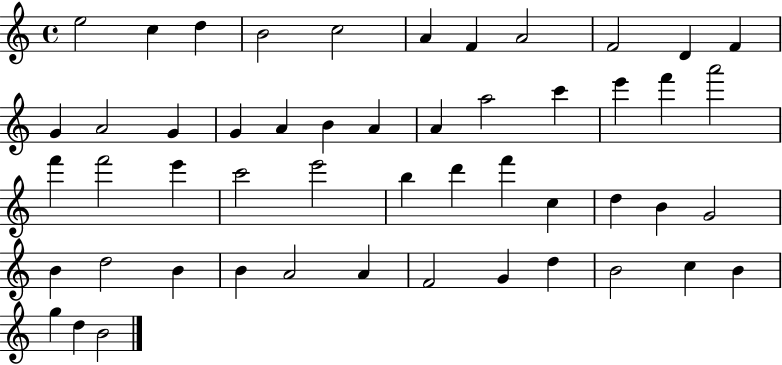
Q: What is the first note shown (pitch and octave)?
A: E5